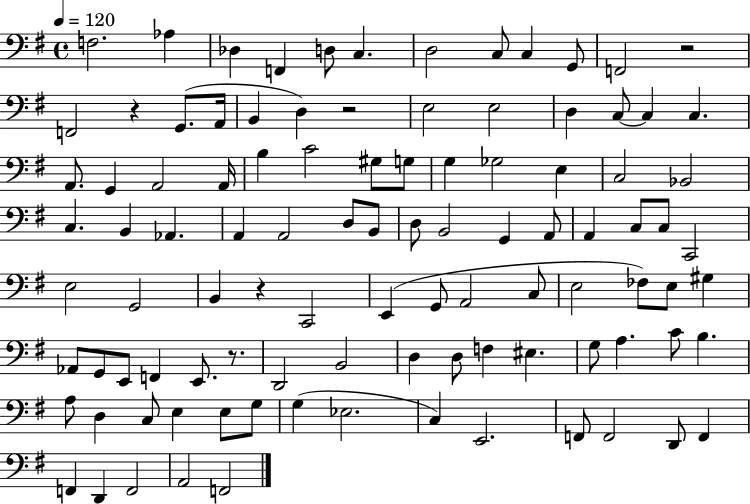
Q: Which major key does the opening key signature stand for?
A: G major